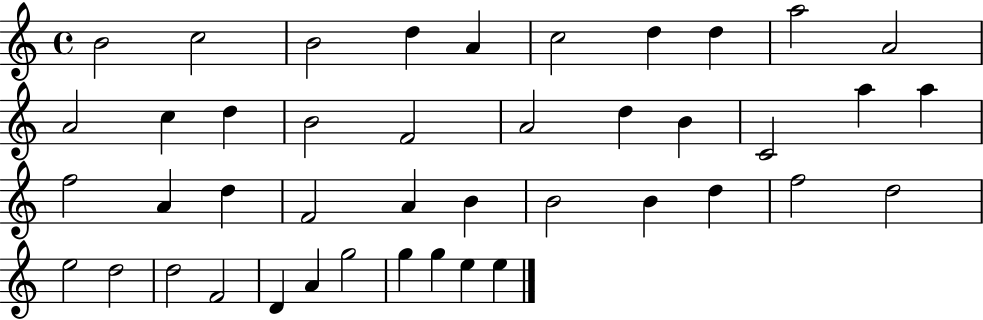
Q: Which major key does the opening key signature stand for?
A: C major